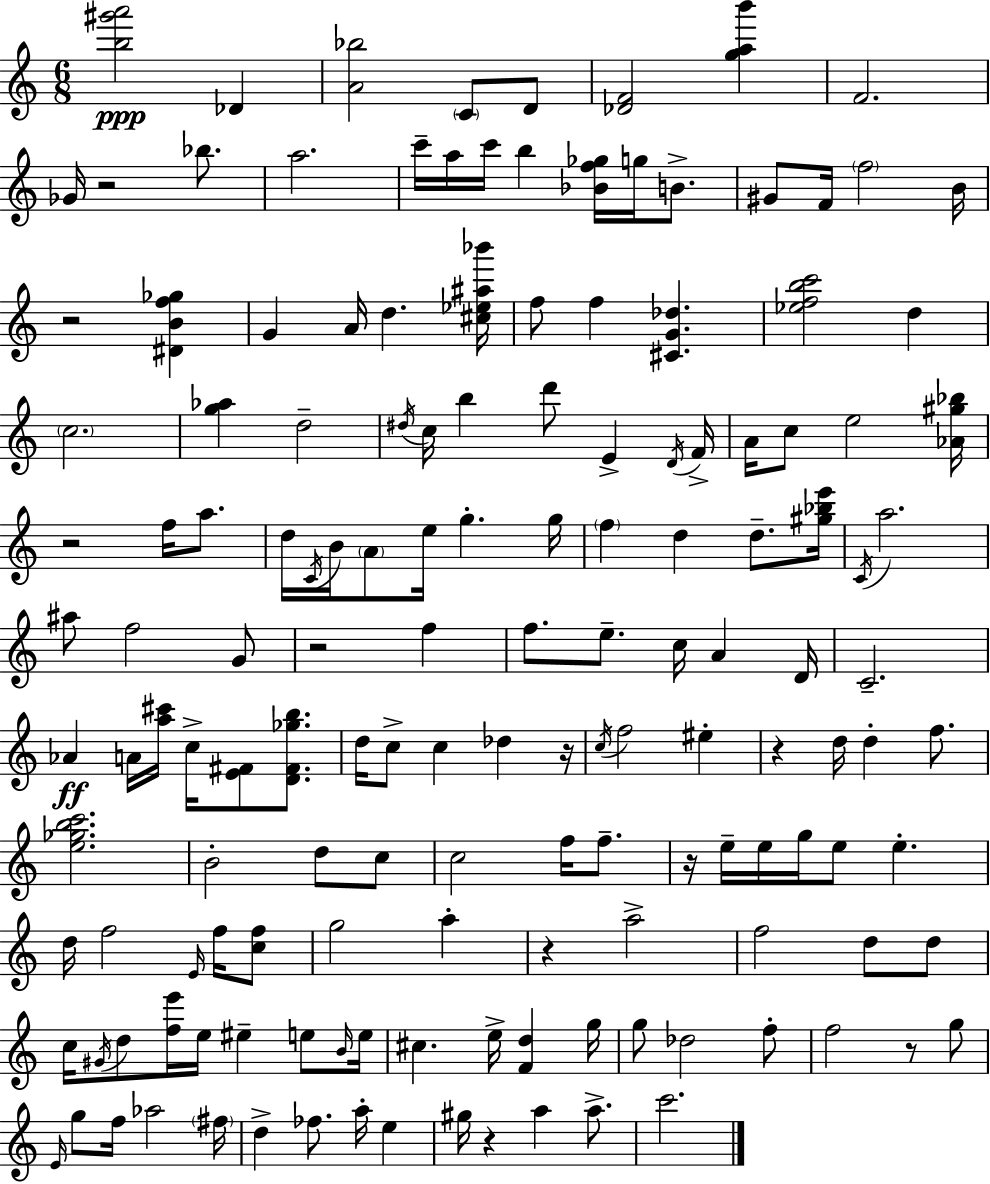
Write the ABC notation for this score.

X:1
T:
M:6/8
L:1/8
K:C
!ppp![b^g'a']4 _D2 | [A_b]4 C D | [_DF]4 [gab']2 | F6 |
_G/2 z4 _b3/2 | a6 | !tenuto!c'/2 a/2 c'/2 b2 [_Bf_g]/2 =g/2 !accent!=B3/2 | ^G F/2 f4 B/2 |
z4 [^DBf_g]2 | G2 A/2 d3 [^c_e^a_b']/2 | f f2 [^CG_d]3 | [_efbc']4 d2 |
c6 | [g_a]2 !tenuto!d4 | {/^d/2} c/2 b2 =d' !accent!E2 {/=D/2} !accent!F/2 | A/2 c e4 [_A^g_b]/2 |
z4 f/2 a3/2 | d/2 {/C/2} B/2 A e/2 .g3 g/2 | f2 d2 !tenuto!d3/2 [^g_be']/2 | {/C/2} a6 |
^a f4 G | z4 f2 | f3/2 !tenuto!e3/2 c/2 A2 D/2 | !tenuto!C6 |
!ff!_A2 =A/2 [=a^c']/2 !accent!=c/2 [E^F] [D^F_gb]3/2 | d/2 !accent!c c2 _d2 z/2 | {/c/2} f4 .^e2 | z2 d/2 .d2 f3/2 |
[e_gbc']6 | .B4 d c | c4 f/2 !tenuto!f3/2 | z/2 !tenuto!e/2 e/2 g/2 e .e3 |
d/2 f4 {E/2} f/2 [cf] | g4 .a2 | z2 !accent!a4 | f4 d d |
c/2 {/^G/2} d [fe']/2 e/2 !tenuto!^e2 =e {B/2} =e/2 | ^c3 !accent!e/2 [Fd]2 g/2 | g _d4 .f | f4 z g |
{E/2} g f/2 _a4 ^f/2 | !accent!d2 _f3/2 .a/2 e2 | ^g/2 z2 a2 !accent!a3/2 | c'6 |]